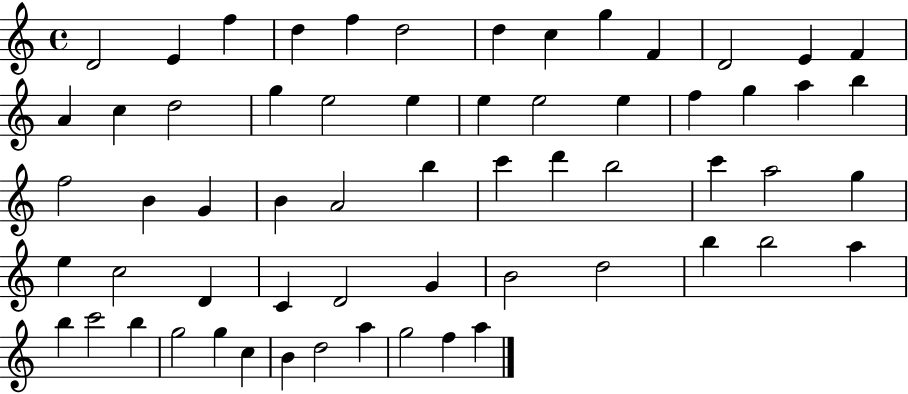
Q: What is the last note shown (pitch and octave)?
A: A5